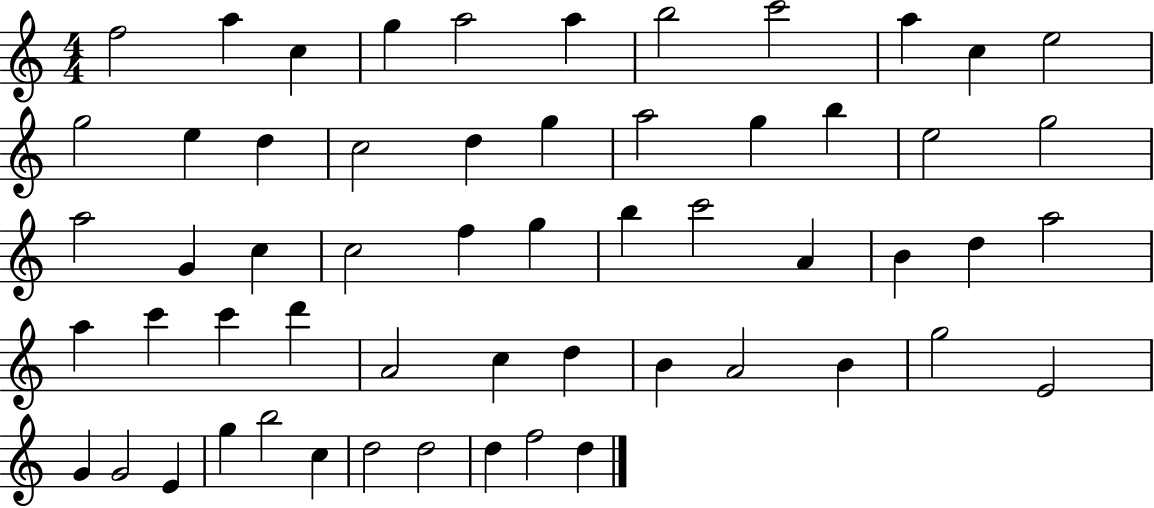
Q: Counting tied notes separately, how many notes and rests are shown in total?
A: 57